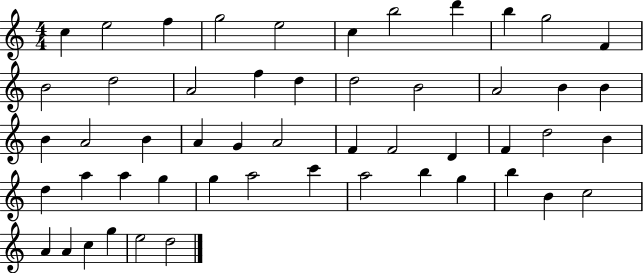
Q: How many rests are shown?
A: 0